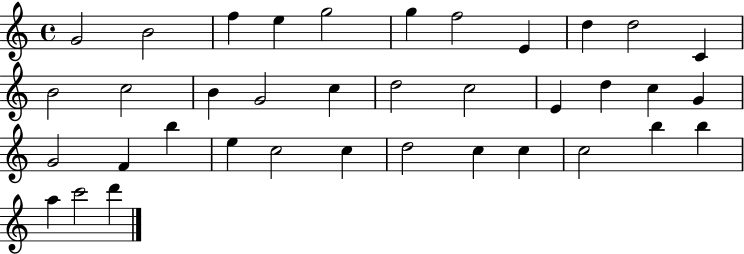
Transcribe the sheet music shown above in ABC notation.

X:1
T:
M:C
L:1/8
K:C
G4 B4 | f2 e2 g4 | g2 f4 E2 | d2 d4 C2 |
B4 c4 | B2 G4 c2 | d4 c4 | E2 d2 c2 G2 |
G4 F2 b2 | e2 c4 c2 | d4 c2 c2 | c4 b2 b2 |
a2 c'4 d'2 |]